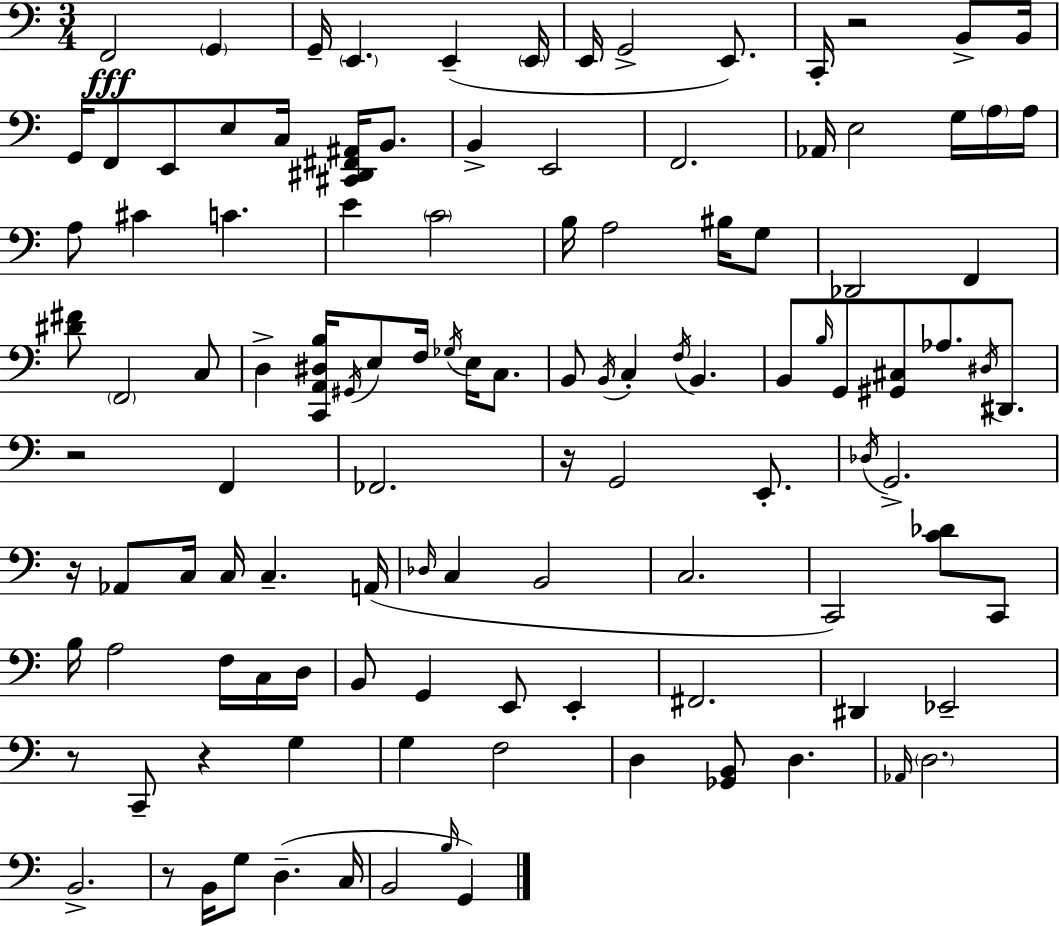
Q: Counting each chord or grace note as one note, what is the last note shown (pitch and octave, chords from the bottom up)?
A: G2